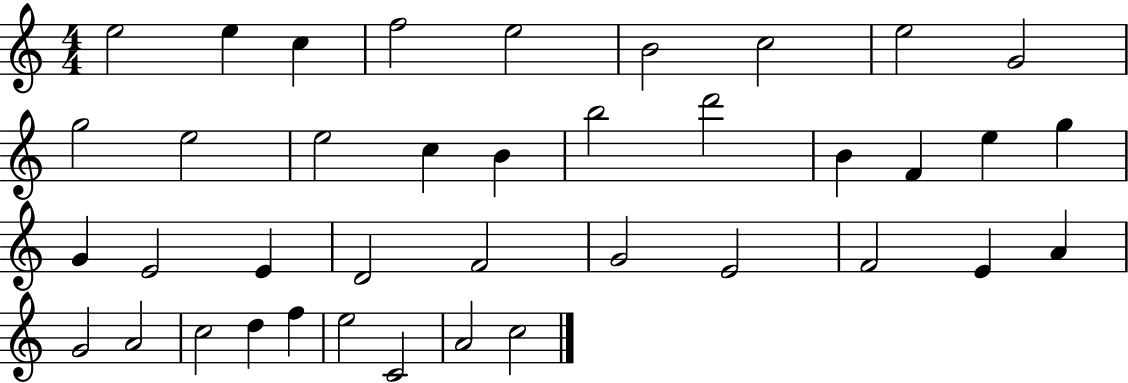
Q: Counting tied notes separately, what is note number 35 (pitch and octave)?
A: F5